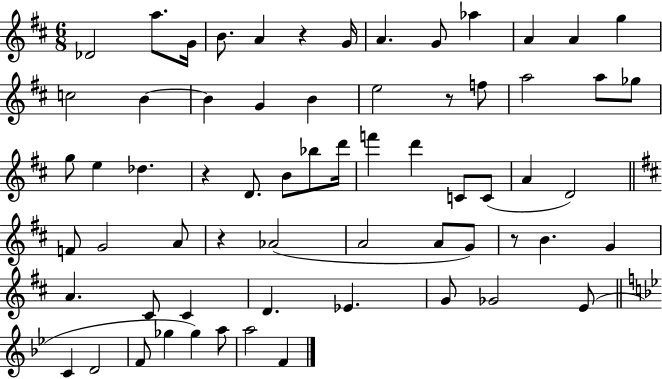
Db4/h A5/e. G4/s B4/e. A4/q R/q G4/s A4/q. G4/e Ab5/q A4/q A4/q G5/q C5/h B4/q B4/q G4/q B4/q E5/h R/e F5/e A5/h A5/e Gb5/e G5/e E5/q Db5/q. R/q D4/e. B4/e Bb5/e D6/s F6/q D6/q C4/e C4/e A4/q D4/h F4/e G4/h A4/e R/q Ab4/h A4/h A4/e G4/e R/e B4/q. G4/q A4/q. C#4/e C#4/q D4/q. Eb4/q. G4/e Gb4/h E4/e C4/q D4/h F4/e Gb5/q Gb5/q A5/e A5/h F4/q